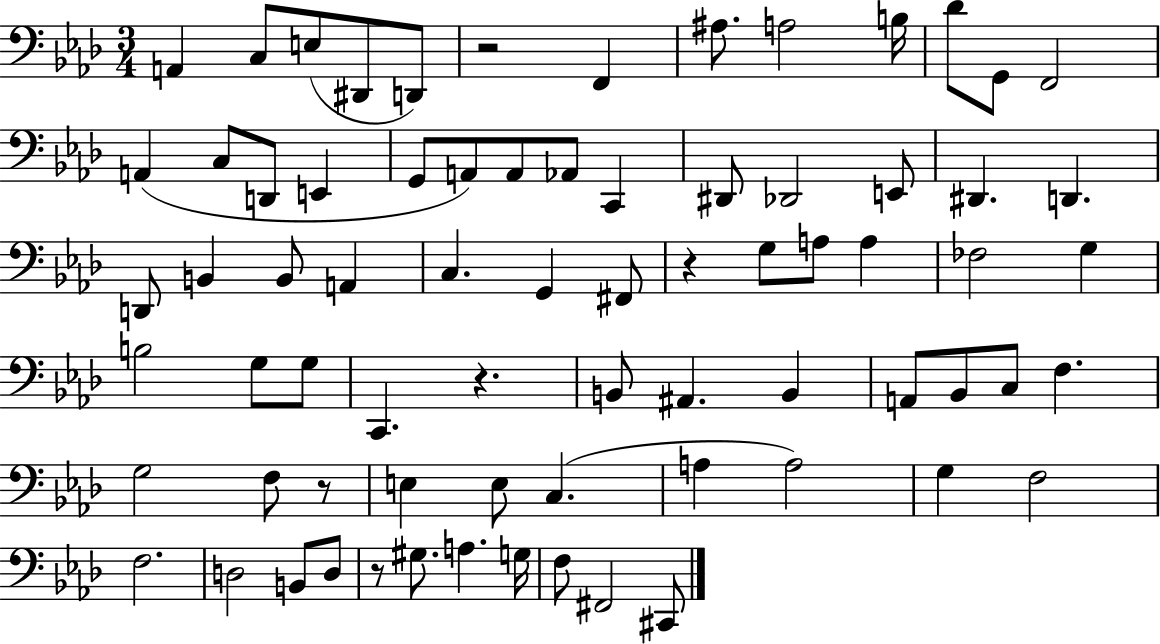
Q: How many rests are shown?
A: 5